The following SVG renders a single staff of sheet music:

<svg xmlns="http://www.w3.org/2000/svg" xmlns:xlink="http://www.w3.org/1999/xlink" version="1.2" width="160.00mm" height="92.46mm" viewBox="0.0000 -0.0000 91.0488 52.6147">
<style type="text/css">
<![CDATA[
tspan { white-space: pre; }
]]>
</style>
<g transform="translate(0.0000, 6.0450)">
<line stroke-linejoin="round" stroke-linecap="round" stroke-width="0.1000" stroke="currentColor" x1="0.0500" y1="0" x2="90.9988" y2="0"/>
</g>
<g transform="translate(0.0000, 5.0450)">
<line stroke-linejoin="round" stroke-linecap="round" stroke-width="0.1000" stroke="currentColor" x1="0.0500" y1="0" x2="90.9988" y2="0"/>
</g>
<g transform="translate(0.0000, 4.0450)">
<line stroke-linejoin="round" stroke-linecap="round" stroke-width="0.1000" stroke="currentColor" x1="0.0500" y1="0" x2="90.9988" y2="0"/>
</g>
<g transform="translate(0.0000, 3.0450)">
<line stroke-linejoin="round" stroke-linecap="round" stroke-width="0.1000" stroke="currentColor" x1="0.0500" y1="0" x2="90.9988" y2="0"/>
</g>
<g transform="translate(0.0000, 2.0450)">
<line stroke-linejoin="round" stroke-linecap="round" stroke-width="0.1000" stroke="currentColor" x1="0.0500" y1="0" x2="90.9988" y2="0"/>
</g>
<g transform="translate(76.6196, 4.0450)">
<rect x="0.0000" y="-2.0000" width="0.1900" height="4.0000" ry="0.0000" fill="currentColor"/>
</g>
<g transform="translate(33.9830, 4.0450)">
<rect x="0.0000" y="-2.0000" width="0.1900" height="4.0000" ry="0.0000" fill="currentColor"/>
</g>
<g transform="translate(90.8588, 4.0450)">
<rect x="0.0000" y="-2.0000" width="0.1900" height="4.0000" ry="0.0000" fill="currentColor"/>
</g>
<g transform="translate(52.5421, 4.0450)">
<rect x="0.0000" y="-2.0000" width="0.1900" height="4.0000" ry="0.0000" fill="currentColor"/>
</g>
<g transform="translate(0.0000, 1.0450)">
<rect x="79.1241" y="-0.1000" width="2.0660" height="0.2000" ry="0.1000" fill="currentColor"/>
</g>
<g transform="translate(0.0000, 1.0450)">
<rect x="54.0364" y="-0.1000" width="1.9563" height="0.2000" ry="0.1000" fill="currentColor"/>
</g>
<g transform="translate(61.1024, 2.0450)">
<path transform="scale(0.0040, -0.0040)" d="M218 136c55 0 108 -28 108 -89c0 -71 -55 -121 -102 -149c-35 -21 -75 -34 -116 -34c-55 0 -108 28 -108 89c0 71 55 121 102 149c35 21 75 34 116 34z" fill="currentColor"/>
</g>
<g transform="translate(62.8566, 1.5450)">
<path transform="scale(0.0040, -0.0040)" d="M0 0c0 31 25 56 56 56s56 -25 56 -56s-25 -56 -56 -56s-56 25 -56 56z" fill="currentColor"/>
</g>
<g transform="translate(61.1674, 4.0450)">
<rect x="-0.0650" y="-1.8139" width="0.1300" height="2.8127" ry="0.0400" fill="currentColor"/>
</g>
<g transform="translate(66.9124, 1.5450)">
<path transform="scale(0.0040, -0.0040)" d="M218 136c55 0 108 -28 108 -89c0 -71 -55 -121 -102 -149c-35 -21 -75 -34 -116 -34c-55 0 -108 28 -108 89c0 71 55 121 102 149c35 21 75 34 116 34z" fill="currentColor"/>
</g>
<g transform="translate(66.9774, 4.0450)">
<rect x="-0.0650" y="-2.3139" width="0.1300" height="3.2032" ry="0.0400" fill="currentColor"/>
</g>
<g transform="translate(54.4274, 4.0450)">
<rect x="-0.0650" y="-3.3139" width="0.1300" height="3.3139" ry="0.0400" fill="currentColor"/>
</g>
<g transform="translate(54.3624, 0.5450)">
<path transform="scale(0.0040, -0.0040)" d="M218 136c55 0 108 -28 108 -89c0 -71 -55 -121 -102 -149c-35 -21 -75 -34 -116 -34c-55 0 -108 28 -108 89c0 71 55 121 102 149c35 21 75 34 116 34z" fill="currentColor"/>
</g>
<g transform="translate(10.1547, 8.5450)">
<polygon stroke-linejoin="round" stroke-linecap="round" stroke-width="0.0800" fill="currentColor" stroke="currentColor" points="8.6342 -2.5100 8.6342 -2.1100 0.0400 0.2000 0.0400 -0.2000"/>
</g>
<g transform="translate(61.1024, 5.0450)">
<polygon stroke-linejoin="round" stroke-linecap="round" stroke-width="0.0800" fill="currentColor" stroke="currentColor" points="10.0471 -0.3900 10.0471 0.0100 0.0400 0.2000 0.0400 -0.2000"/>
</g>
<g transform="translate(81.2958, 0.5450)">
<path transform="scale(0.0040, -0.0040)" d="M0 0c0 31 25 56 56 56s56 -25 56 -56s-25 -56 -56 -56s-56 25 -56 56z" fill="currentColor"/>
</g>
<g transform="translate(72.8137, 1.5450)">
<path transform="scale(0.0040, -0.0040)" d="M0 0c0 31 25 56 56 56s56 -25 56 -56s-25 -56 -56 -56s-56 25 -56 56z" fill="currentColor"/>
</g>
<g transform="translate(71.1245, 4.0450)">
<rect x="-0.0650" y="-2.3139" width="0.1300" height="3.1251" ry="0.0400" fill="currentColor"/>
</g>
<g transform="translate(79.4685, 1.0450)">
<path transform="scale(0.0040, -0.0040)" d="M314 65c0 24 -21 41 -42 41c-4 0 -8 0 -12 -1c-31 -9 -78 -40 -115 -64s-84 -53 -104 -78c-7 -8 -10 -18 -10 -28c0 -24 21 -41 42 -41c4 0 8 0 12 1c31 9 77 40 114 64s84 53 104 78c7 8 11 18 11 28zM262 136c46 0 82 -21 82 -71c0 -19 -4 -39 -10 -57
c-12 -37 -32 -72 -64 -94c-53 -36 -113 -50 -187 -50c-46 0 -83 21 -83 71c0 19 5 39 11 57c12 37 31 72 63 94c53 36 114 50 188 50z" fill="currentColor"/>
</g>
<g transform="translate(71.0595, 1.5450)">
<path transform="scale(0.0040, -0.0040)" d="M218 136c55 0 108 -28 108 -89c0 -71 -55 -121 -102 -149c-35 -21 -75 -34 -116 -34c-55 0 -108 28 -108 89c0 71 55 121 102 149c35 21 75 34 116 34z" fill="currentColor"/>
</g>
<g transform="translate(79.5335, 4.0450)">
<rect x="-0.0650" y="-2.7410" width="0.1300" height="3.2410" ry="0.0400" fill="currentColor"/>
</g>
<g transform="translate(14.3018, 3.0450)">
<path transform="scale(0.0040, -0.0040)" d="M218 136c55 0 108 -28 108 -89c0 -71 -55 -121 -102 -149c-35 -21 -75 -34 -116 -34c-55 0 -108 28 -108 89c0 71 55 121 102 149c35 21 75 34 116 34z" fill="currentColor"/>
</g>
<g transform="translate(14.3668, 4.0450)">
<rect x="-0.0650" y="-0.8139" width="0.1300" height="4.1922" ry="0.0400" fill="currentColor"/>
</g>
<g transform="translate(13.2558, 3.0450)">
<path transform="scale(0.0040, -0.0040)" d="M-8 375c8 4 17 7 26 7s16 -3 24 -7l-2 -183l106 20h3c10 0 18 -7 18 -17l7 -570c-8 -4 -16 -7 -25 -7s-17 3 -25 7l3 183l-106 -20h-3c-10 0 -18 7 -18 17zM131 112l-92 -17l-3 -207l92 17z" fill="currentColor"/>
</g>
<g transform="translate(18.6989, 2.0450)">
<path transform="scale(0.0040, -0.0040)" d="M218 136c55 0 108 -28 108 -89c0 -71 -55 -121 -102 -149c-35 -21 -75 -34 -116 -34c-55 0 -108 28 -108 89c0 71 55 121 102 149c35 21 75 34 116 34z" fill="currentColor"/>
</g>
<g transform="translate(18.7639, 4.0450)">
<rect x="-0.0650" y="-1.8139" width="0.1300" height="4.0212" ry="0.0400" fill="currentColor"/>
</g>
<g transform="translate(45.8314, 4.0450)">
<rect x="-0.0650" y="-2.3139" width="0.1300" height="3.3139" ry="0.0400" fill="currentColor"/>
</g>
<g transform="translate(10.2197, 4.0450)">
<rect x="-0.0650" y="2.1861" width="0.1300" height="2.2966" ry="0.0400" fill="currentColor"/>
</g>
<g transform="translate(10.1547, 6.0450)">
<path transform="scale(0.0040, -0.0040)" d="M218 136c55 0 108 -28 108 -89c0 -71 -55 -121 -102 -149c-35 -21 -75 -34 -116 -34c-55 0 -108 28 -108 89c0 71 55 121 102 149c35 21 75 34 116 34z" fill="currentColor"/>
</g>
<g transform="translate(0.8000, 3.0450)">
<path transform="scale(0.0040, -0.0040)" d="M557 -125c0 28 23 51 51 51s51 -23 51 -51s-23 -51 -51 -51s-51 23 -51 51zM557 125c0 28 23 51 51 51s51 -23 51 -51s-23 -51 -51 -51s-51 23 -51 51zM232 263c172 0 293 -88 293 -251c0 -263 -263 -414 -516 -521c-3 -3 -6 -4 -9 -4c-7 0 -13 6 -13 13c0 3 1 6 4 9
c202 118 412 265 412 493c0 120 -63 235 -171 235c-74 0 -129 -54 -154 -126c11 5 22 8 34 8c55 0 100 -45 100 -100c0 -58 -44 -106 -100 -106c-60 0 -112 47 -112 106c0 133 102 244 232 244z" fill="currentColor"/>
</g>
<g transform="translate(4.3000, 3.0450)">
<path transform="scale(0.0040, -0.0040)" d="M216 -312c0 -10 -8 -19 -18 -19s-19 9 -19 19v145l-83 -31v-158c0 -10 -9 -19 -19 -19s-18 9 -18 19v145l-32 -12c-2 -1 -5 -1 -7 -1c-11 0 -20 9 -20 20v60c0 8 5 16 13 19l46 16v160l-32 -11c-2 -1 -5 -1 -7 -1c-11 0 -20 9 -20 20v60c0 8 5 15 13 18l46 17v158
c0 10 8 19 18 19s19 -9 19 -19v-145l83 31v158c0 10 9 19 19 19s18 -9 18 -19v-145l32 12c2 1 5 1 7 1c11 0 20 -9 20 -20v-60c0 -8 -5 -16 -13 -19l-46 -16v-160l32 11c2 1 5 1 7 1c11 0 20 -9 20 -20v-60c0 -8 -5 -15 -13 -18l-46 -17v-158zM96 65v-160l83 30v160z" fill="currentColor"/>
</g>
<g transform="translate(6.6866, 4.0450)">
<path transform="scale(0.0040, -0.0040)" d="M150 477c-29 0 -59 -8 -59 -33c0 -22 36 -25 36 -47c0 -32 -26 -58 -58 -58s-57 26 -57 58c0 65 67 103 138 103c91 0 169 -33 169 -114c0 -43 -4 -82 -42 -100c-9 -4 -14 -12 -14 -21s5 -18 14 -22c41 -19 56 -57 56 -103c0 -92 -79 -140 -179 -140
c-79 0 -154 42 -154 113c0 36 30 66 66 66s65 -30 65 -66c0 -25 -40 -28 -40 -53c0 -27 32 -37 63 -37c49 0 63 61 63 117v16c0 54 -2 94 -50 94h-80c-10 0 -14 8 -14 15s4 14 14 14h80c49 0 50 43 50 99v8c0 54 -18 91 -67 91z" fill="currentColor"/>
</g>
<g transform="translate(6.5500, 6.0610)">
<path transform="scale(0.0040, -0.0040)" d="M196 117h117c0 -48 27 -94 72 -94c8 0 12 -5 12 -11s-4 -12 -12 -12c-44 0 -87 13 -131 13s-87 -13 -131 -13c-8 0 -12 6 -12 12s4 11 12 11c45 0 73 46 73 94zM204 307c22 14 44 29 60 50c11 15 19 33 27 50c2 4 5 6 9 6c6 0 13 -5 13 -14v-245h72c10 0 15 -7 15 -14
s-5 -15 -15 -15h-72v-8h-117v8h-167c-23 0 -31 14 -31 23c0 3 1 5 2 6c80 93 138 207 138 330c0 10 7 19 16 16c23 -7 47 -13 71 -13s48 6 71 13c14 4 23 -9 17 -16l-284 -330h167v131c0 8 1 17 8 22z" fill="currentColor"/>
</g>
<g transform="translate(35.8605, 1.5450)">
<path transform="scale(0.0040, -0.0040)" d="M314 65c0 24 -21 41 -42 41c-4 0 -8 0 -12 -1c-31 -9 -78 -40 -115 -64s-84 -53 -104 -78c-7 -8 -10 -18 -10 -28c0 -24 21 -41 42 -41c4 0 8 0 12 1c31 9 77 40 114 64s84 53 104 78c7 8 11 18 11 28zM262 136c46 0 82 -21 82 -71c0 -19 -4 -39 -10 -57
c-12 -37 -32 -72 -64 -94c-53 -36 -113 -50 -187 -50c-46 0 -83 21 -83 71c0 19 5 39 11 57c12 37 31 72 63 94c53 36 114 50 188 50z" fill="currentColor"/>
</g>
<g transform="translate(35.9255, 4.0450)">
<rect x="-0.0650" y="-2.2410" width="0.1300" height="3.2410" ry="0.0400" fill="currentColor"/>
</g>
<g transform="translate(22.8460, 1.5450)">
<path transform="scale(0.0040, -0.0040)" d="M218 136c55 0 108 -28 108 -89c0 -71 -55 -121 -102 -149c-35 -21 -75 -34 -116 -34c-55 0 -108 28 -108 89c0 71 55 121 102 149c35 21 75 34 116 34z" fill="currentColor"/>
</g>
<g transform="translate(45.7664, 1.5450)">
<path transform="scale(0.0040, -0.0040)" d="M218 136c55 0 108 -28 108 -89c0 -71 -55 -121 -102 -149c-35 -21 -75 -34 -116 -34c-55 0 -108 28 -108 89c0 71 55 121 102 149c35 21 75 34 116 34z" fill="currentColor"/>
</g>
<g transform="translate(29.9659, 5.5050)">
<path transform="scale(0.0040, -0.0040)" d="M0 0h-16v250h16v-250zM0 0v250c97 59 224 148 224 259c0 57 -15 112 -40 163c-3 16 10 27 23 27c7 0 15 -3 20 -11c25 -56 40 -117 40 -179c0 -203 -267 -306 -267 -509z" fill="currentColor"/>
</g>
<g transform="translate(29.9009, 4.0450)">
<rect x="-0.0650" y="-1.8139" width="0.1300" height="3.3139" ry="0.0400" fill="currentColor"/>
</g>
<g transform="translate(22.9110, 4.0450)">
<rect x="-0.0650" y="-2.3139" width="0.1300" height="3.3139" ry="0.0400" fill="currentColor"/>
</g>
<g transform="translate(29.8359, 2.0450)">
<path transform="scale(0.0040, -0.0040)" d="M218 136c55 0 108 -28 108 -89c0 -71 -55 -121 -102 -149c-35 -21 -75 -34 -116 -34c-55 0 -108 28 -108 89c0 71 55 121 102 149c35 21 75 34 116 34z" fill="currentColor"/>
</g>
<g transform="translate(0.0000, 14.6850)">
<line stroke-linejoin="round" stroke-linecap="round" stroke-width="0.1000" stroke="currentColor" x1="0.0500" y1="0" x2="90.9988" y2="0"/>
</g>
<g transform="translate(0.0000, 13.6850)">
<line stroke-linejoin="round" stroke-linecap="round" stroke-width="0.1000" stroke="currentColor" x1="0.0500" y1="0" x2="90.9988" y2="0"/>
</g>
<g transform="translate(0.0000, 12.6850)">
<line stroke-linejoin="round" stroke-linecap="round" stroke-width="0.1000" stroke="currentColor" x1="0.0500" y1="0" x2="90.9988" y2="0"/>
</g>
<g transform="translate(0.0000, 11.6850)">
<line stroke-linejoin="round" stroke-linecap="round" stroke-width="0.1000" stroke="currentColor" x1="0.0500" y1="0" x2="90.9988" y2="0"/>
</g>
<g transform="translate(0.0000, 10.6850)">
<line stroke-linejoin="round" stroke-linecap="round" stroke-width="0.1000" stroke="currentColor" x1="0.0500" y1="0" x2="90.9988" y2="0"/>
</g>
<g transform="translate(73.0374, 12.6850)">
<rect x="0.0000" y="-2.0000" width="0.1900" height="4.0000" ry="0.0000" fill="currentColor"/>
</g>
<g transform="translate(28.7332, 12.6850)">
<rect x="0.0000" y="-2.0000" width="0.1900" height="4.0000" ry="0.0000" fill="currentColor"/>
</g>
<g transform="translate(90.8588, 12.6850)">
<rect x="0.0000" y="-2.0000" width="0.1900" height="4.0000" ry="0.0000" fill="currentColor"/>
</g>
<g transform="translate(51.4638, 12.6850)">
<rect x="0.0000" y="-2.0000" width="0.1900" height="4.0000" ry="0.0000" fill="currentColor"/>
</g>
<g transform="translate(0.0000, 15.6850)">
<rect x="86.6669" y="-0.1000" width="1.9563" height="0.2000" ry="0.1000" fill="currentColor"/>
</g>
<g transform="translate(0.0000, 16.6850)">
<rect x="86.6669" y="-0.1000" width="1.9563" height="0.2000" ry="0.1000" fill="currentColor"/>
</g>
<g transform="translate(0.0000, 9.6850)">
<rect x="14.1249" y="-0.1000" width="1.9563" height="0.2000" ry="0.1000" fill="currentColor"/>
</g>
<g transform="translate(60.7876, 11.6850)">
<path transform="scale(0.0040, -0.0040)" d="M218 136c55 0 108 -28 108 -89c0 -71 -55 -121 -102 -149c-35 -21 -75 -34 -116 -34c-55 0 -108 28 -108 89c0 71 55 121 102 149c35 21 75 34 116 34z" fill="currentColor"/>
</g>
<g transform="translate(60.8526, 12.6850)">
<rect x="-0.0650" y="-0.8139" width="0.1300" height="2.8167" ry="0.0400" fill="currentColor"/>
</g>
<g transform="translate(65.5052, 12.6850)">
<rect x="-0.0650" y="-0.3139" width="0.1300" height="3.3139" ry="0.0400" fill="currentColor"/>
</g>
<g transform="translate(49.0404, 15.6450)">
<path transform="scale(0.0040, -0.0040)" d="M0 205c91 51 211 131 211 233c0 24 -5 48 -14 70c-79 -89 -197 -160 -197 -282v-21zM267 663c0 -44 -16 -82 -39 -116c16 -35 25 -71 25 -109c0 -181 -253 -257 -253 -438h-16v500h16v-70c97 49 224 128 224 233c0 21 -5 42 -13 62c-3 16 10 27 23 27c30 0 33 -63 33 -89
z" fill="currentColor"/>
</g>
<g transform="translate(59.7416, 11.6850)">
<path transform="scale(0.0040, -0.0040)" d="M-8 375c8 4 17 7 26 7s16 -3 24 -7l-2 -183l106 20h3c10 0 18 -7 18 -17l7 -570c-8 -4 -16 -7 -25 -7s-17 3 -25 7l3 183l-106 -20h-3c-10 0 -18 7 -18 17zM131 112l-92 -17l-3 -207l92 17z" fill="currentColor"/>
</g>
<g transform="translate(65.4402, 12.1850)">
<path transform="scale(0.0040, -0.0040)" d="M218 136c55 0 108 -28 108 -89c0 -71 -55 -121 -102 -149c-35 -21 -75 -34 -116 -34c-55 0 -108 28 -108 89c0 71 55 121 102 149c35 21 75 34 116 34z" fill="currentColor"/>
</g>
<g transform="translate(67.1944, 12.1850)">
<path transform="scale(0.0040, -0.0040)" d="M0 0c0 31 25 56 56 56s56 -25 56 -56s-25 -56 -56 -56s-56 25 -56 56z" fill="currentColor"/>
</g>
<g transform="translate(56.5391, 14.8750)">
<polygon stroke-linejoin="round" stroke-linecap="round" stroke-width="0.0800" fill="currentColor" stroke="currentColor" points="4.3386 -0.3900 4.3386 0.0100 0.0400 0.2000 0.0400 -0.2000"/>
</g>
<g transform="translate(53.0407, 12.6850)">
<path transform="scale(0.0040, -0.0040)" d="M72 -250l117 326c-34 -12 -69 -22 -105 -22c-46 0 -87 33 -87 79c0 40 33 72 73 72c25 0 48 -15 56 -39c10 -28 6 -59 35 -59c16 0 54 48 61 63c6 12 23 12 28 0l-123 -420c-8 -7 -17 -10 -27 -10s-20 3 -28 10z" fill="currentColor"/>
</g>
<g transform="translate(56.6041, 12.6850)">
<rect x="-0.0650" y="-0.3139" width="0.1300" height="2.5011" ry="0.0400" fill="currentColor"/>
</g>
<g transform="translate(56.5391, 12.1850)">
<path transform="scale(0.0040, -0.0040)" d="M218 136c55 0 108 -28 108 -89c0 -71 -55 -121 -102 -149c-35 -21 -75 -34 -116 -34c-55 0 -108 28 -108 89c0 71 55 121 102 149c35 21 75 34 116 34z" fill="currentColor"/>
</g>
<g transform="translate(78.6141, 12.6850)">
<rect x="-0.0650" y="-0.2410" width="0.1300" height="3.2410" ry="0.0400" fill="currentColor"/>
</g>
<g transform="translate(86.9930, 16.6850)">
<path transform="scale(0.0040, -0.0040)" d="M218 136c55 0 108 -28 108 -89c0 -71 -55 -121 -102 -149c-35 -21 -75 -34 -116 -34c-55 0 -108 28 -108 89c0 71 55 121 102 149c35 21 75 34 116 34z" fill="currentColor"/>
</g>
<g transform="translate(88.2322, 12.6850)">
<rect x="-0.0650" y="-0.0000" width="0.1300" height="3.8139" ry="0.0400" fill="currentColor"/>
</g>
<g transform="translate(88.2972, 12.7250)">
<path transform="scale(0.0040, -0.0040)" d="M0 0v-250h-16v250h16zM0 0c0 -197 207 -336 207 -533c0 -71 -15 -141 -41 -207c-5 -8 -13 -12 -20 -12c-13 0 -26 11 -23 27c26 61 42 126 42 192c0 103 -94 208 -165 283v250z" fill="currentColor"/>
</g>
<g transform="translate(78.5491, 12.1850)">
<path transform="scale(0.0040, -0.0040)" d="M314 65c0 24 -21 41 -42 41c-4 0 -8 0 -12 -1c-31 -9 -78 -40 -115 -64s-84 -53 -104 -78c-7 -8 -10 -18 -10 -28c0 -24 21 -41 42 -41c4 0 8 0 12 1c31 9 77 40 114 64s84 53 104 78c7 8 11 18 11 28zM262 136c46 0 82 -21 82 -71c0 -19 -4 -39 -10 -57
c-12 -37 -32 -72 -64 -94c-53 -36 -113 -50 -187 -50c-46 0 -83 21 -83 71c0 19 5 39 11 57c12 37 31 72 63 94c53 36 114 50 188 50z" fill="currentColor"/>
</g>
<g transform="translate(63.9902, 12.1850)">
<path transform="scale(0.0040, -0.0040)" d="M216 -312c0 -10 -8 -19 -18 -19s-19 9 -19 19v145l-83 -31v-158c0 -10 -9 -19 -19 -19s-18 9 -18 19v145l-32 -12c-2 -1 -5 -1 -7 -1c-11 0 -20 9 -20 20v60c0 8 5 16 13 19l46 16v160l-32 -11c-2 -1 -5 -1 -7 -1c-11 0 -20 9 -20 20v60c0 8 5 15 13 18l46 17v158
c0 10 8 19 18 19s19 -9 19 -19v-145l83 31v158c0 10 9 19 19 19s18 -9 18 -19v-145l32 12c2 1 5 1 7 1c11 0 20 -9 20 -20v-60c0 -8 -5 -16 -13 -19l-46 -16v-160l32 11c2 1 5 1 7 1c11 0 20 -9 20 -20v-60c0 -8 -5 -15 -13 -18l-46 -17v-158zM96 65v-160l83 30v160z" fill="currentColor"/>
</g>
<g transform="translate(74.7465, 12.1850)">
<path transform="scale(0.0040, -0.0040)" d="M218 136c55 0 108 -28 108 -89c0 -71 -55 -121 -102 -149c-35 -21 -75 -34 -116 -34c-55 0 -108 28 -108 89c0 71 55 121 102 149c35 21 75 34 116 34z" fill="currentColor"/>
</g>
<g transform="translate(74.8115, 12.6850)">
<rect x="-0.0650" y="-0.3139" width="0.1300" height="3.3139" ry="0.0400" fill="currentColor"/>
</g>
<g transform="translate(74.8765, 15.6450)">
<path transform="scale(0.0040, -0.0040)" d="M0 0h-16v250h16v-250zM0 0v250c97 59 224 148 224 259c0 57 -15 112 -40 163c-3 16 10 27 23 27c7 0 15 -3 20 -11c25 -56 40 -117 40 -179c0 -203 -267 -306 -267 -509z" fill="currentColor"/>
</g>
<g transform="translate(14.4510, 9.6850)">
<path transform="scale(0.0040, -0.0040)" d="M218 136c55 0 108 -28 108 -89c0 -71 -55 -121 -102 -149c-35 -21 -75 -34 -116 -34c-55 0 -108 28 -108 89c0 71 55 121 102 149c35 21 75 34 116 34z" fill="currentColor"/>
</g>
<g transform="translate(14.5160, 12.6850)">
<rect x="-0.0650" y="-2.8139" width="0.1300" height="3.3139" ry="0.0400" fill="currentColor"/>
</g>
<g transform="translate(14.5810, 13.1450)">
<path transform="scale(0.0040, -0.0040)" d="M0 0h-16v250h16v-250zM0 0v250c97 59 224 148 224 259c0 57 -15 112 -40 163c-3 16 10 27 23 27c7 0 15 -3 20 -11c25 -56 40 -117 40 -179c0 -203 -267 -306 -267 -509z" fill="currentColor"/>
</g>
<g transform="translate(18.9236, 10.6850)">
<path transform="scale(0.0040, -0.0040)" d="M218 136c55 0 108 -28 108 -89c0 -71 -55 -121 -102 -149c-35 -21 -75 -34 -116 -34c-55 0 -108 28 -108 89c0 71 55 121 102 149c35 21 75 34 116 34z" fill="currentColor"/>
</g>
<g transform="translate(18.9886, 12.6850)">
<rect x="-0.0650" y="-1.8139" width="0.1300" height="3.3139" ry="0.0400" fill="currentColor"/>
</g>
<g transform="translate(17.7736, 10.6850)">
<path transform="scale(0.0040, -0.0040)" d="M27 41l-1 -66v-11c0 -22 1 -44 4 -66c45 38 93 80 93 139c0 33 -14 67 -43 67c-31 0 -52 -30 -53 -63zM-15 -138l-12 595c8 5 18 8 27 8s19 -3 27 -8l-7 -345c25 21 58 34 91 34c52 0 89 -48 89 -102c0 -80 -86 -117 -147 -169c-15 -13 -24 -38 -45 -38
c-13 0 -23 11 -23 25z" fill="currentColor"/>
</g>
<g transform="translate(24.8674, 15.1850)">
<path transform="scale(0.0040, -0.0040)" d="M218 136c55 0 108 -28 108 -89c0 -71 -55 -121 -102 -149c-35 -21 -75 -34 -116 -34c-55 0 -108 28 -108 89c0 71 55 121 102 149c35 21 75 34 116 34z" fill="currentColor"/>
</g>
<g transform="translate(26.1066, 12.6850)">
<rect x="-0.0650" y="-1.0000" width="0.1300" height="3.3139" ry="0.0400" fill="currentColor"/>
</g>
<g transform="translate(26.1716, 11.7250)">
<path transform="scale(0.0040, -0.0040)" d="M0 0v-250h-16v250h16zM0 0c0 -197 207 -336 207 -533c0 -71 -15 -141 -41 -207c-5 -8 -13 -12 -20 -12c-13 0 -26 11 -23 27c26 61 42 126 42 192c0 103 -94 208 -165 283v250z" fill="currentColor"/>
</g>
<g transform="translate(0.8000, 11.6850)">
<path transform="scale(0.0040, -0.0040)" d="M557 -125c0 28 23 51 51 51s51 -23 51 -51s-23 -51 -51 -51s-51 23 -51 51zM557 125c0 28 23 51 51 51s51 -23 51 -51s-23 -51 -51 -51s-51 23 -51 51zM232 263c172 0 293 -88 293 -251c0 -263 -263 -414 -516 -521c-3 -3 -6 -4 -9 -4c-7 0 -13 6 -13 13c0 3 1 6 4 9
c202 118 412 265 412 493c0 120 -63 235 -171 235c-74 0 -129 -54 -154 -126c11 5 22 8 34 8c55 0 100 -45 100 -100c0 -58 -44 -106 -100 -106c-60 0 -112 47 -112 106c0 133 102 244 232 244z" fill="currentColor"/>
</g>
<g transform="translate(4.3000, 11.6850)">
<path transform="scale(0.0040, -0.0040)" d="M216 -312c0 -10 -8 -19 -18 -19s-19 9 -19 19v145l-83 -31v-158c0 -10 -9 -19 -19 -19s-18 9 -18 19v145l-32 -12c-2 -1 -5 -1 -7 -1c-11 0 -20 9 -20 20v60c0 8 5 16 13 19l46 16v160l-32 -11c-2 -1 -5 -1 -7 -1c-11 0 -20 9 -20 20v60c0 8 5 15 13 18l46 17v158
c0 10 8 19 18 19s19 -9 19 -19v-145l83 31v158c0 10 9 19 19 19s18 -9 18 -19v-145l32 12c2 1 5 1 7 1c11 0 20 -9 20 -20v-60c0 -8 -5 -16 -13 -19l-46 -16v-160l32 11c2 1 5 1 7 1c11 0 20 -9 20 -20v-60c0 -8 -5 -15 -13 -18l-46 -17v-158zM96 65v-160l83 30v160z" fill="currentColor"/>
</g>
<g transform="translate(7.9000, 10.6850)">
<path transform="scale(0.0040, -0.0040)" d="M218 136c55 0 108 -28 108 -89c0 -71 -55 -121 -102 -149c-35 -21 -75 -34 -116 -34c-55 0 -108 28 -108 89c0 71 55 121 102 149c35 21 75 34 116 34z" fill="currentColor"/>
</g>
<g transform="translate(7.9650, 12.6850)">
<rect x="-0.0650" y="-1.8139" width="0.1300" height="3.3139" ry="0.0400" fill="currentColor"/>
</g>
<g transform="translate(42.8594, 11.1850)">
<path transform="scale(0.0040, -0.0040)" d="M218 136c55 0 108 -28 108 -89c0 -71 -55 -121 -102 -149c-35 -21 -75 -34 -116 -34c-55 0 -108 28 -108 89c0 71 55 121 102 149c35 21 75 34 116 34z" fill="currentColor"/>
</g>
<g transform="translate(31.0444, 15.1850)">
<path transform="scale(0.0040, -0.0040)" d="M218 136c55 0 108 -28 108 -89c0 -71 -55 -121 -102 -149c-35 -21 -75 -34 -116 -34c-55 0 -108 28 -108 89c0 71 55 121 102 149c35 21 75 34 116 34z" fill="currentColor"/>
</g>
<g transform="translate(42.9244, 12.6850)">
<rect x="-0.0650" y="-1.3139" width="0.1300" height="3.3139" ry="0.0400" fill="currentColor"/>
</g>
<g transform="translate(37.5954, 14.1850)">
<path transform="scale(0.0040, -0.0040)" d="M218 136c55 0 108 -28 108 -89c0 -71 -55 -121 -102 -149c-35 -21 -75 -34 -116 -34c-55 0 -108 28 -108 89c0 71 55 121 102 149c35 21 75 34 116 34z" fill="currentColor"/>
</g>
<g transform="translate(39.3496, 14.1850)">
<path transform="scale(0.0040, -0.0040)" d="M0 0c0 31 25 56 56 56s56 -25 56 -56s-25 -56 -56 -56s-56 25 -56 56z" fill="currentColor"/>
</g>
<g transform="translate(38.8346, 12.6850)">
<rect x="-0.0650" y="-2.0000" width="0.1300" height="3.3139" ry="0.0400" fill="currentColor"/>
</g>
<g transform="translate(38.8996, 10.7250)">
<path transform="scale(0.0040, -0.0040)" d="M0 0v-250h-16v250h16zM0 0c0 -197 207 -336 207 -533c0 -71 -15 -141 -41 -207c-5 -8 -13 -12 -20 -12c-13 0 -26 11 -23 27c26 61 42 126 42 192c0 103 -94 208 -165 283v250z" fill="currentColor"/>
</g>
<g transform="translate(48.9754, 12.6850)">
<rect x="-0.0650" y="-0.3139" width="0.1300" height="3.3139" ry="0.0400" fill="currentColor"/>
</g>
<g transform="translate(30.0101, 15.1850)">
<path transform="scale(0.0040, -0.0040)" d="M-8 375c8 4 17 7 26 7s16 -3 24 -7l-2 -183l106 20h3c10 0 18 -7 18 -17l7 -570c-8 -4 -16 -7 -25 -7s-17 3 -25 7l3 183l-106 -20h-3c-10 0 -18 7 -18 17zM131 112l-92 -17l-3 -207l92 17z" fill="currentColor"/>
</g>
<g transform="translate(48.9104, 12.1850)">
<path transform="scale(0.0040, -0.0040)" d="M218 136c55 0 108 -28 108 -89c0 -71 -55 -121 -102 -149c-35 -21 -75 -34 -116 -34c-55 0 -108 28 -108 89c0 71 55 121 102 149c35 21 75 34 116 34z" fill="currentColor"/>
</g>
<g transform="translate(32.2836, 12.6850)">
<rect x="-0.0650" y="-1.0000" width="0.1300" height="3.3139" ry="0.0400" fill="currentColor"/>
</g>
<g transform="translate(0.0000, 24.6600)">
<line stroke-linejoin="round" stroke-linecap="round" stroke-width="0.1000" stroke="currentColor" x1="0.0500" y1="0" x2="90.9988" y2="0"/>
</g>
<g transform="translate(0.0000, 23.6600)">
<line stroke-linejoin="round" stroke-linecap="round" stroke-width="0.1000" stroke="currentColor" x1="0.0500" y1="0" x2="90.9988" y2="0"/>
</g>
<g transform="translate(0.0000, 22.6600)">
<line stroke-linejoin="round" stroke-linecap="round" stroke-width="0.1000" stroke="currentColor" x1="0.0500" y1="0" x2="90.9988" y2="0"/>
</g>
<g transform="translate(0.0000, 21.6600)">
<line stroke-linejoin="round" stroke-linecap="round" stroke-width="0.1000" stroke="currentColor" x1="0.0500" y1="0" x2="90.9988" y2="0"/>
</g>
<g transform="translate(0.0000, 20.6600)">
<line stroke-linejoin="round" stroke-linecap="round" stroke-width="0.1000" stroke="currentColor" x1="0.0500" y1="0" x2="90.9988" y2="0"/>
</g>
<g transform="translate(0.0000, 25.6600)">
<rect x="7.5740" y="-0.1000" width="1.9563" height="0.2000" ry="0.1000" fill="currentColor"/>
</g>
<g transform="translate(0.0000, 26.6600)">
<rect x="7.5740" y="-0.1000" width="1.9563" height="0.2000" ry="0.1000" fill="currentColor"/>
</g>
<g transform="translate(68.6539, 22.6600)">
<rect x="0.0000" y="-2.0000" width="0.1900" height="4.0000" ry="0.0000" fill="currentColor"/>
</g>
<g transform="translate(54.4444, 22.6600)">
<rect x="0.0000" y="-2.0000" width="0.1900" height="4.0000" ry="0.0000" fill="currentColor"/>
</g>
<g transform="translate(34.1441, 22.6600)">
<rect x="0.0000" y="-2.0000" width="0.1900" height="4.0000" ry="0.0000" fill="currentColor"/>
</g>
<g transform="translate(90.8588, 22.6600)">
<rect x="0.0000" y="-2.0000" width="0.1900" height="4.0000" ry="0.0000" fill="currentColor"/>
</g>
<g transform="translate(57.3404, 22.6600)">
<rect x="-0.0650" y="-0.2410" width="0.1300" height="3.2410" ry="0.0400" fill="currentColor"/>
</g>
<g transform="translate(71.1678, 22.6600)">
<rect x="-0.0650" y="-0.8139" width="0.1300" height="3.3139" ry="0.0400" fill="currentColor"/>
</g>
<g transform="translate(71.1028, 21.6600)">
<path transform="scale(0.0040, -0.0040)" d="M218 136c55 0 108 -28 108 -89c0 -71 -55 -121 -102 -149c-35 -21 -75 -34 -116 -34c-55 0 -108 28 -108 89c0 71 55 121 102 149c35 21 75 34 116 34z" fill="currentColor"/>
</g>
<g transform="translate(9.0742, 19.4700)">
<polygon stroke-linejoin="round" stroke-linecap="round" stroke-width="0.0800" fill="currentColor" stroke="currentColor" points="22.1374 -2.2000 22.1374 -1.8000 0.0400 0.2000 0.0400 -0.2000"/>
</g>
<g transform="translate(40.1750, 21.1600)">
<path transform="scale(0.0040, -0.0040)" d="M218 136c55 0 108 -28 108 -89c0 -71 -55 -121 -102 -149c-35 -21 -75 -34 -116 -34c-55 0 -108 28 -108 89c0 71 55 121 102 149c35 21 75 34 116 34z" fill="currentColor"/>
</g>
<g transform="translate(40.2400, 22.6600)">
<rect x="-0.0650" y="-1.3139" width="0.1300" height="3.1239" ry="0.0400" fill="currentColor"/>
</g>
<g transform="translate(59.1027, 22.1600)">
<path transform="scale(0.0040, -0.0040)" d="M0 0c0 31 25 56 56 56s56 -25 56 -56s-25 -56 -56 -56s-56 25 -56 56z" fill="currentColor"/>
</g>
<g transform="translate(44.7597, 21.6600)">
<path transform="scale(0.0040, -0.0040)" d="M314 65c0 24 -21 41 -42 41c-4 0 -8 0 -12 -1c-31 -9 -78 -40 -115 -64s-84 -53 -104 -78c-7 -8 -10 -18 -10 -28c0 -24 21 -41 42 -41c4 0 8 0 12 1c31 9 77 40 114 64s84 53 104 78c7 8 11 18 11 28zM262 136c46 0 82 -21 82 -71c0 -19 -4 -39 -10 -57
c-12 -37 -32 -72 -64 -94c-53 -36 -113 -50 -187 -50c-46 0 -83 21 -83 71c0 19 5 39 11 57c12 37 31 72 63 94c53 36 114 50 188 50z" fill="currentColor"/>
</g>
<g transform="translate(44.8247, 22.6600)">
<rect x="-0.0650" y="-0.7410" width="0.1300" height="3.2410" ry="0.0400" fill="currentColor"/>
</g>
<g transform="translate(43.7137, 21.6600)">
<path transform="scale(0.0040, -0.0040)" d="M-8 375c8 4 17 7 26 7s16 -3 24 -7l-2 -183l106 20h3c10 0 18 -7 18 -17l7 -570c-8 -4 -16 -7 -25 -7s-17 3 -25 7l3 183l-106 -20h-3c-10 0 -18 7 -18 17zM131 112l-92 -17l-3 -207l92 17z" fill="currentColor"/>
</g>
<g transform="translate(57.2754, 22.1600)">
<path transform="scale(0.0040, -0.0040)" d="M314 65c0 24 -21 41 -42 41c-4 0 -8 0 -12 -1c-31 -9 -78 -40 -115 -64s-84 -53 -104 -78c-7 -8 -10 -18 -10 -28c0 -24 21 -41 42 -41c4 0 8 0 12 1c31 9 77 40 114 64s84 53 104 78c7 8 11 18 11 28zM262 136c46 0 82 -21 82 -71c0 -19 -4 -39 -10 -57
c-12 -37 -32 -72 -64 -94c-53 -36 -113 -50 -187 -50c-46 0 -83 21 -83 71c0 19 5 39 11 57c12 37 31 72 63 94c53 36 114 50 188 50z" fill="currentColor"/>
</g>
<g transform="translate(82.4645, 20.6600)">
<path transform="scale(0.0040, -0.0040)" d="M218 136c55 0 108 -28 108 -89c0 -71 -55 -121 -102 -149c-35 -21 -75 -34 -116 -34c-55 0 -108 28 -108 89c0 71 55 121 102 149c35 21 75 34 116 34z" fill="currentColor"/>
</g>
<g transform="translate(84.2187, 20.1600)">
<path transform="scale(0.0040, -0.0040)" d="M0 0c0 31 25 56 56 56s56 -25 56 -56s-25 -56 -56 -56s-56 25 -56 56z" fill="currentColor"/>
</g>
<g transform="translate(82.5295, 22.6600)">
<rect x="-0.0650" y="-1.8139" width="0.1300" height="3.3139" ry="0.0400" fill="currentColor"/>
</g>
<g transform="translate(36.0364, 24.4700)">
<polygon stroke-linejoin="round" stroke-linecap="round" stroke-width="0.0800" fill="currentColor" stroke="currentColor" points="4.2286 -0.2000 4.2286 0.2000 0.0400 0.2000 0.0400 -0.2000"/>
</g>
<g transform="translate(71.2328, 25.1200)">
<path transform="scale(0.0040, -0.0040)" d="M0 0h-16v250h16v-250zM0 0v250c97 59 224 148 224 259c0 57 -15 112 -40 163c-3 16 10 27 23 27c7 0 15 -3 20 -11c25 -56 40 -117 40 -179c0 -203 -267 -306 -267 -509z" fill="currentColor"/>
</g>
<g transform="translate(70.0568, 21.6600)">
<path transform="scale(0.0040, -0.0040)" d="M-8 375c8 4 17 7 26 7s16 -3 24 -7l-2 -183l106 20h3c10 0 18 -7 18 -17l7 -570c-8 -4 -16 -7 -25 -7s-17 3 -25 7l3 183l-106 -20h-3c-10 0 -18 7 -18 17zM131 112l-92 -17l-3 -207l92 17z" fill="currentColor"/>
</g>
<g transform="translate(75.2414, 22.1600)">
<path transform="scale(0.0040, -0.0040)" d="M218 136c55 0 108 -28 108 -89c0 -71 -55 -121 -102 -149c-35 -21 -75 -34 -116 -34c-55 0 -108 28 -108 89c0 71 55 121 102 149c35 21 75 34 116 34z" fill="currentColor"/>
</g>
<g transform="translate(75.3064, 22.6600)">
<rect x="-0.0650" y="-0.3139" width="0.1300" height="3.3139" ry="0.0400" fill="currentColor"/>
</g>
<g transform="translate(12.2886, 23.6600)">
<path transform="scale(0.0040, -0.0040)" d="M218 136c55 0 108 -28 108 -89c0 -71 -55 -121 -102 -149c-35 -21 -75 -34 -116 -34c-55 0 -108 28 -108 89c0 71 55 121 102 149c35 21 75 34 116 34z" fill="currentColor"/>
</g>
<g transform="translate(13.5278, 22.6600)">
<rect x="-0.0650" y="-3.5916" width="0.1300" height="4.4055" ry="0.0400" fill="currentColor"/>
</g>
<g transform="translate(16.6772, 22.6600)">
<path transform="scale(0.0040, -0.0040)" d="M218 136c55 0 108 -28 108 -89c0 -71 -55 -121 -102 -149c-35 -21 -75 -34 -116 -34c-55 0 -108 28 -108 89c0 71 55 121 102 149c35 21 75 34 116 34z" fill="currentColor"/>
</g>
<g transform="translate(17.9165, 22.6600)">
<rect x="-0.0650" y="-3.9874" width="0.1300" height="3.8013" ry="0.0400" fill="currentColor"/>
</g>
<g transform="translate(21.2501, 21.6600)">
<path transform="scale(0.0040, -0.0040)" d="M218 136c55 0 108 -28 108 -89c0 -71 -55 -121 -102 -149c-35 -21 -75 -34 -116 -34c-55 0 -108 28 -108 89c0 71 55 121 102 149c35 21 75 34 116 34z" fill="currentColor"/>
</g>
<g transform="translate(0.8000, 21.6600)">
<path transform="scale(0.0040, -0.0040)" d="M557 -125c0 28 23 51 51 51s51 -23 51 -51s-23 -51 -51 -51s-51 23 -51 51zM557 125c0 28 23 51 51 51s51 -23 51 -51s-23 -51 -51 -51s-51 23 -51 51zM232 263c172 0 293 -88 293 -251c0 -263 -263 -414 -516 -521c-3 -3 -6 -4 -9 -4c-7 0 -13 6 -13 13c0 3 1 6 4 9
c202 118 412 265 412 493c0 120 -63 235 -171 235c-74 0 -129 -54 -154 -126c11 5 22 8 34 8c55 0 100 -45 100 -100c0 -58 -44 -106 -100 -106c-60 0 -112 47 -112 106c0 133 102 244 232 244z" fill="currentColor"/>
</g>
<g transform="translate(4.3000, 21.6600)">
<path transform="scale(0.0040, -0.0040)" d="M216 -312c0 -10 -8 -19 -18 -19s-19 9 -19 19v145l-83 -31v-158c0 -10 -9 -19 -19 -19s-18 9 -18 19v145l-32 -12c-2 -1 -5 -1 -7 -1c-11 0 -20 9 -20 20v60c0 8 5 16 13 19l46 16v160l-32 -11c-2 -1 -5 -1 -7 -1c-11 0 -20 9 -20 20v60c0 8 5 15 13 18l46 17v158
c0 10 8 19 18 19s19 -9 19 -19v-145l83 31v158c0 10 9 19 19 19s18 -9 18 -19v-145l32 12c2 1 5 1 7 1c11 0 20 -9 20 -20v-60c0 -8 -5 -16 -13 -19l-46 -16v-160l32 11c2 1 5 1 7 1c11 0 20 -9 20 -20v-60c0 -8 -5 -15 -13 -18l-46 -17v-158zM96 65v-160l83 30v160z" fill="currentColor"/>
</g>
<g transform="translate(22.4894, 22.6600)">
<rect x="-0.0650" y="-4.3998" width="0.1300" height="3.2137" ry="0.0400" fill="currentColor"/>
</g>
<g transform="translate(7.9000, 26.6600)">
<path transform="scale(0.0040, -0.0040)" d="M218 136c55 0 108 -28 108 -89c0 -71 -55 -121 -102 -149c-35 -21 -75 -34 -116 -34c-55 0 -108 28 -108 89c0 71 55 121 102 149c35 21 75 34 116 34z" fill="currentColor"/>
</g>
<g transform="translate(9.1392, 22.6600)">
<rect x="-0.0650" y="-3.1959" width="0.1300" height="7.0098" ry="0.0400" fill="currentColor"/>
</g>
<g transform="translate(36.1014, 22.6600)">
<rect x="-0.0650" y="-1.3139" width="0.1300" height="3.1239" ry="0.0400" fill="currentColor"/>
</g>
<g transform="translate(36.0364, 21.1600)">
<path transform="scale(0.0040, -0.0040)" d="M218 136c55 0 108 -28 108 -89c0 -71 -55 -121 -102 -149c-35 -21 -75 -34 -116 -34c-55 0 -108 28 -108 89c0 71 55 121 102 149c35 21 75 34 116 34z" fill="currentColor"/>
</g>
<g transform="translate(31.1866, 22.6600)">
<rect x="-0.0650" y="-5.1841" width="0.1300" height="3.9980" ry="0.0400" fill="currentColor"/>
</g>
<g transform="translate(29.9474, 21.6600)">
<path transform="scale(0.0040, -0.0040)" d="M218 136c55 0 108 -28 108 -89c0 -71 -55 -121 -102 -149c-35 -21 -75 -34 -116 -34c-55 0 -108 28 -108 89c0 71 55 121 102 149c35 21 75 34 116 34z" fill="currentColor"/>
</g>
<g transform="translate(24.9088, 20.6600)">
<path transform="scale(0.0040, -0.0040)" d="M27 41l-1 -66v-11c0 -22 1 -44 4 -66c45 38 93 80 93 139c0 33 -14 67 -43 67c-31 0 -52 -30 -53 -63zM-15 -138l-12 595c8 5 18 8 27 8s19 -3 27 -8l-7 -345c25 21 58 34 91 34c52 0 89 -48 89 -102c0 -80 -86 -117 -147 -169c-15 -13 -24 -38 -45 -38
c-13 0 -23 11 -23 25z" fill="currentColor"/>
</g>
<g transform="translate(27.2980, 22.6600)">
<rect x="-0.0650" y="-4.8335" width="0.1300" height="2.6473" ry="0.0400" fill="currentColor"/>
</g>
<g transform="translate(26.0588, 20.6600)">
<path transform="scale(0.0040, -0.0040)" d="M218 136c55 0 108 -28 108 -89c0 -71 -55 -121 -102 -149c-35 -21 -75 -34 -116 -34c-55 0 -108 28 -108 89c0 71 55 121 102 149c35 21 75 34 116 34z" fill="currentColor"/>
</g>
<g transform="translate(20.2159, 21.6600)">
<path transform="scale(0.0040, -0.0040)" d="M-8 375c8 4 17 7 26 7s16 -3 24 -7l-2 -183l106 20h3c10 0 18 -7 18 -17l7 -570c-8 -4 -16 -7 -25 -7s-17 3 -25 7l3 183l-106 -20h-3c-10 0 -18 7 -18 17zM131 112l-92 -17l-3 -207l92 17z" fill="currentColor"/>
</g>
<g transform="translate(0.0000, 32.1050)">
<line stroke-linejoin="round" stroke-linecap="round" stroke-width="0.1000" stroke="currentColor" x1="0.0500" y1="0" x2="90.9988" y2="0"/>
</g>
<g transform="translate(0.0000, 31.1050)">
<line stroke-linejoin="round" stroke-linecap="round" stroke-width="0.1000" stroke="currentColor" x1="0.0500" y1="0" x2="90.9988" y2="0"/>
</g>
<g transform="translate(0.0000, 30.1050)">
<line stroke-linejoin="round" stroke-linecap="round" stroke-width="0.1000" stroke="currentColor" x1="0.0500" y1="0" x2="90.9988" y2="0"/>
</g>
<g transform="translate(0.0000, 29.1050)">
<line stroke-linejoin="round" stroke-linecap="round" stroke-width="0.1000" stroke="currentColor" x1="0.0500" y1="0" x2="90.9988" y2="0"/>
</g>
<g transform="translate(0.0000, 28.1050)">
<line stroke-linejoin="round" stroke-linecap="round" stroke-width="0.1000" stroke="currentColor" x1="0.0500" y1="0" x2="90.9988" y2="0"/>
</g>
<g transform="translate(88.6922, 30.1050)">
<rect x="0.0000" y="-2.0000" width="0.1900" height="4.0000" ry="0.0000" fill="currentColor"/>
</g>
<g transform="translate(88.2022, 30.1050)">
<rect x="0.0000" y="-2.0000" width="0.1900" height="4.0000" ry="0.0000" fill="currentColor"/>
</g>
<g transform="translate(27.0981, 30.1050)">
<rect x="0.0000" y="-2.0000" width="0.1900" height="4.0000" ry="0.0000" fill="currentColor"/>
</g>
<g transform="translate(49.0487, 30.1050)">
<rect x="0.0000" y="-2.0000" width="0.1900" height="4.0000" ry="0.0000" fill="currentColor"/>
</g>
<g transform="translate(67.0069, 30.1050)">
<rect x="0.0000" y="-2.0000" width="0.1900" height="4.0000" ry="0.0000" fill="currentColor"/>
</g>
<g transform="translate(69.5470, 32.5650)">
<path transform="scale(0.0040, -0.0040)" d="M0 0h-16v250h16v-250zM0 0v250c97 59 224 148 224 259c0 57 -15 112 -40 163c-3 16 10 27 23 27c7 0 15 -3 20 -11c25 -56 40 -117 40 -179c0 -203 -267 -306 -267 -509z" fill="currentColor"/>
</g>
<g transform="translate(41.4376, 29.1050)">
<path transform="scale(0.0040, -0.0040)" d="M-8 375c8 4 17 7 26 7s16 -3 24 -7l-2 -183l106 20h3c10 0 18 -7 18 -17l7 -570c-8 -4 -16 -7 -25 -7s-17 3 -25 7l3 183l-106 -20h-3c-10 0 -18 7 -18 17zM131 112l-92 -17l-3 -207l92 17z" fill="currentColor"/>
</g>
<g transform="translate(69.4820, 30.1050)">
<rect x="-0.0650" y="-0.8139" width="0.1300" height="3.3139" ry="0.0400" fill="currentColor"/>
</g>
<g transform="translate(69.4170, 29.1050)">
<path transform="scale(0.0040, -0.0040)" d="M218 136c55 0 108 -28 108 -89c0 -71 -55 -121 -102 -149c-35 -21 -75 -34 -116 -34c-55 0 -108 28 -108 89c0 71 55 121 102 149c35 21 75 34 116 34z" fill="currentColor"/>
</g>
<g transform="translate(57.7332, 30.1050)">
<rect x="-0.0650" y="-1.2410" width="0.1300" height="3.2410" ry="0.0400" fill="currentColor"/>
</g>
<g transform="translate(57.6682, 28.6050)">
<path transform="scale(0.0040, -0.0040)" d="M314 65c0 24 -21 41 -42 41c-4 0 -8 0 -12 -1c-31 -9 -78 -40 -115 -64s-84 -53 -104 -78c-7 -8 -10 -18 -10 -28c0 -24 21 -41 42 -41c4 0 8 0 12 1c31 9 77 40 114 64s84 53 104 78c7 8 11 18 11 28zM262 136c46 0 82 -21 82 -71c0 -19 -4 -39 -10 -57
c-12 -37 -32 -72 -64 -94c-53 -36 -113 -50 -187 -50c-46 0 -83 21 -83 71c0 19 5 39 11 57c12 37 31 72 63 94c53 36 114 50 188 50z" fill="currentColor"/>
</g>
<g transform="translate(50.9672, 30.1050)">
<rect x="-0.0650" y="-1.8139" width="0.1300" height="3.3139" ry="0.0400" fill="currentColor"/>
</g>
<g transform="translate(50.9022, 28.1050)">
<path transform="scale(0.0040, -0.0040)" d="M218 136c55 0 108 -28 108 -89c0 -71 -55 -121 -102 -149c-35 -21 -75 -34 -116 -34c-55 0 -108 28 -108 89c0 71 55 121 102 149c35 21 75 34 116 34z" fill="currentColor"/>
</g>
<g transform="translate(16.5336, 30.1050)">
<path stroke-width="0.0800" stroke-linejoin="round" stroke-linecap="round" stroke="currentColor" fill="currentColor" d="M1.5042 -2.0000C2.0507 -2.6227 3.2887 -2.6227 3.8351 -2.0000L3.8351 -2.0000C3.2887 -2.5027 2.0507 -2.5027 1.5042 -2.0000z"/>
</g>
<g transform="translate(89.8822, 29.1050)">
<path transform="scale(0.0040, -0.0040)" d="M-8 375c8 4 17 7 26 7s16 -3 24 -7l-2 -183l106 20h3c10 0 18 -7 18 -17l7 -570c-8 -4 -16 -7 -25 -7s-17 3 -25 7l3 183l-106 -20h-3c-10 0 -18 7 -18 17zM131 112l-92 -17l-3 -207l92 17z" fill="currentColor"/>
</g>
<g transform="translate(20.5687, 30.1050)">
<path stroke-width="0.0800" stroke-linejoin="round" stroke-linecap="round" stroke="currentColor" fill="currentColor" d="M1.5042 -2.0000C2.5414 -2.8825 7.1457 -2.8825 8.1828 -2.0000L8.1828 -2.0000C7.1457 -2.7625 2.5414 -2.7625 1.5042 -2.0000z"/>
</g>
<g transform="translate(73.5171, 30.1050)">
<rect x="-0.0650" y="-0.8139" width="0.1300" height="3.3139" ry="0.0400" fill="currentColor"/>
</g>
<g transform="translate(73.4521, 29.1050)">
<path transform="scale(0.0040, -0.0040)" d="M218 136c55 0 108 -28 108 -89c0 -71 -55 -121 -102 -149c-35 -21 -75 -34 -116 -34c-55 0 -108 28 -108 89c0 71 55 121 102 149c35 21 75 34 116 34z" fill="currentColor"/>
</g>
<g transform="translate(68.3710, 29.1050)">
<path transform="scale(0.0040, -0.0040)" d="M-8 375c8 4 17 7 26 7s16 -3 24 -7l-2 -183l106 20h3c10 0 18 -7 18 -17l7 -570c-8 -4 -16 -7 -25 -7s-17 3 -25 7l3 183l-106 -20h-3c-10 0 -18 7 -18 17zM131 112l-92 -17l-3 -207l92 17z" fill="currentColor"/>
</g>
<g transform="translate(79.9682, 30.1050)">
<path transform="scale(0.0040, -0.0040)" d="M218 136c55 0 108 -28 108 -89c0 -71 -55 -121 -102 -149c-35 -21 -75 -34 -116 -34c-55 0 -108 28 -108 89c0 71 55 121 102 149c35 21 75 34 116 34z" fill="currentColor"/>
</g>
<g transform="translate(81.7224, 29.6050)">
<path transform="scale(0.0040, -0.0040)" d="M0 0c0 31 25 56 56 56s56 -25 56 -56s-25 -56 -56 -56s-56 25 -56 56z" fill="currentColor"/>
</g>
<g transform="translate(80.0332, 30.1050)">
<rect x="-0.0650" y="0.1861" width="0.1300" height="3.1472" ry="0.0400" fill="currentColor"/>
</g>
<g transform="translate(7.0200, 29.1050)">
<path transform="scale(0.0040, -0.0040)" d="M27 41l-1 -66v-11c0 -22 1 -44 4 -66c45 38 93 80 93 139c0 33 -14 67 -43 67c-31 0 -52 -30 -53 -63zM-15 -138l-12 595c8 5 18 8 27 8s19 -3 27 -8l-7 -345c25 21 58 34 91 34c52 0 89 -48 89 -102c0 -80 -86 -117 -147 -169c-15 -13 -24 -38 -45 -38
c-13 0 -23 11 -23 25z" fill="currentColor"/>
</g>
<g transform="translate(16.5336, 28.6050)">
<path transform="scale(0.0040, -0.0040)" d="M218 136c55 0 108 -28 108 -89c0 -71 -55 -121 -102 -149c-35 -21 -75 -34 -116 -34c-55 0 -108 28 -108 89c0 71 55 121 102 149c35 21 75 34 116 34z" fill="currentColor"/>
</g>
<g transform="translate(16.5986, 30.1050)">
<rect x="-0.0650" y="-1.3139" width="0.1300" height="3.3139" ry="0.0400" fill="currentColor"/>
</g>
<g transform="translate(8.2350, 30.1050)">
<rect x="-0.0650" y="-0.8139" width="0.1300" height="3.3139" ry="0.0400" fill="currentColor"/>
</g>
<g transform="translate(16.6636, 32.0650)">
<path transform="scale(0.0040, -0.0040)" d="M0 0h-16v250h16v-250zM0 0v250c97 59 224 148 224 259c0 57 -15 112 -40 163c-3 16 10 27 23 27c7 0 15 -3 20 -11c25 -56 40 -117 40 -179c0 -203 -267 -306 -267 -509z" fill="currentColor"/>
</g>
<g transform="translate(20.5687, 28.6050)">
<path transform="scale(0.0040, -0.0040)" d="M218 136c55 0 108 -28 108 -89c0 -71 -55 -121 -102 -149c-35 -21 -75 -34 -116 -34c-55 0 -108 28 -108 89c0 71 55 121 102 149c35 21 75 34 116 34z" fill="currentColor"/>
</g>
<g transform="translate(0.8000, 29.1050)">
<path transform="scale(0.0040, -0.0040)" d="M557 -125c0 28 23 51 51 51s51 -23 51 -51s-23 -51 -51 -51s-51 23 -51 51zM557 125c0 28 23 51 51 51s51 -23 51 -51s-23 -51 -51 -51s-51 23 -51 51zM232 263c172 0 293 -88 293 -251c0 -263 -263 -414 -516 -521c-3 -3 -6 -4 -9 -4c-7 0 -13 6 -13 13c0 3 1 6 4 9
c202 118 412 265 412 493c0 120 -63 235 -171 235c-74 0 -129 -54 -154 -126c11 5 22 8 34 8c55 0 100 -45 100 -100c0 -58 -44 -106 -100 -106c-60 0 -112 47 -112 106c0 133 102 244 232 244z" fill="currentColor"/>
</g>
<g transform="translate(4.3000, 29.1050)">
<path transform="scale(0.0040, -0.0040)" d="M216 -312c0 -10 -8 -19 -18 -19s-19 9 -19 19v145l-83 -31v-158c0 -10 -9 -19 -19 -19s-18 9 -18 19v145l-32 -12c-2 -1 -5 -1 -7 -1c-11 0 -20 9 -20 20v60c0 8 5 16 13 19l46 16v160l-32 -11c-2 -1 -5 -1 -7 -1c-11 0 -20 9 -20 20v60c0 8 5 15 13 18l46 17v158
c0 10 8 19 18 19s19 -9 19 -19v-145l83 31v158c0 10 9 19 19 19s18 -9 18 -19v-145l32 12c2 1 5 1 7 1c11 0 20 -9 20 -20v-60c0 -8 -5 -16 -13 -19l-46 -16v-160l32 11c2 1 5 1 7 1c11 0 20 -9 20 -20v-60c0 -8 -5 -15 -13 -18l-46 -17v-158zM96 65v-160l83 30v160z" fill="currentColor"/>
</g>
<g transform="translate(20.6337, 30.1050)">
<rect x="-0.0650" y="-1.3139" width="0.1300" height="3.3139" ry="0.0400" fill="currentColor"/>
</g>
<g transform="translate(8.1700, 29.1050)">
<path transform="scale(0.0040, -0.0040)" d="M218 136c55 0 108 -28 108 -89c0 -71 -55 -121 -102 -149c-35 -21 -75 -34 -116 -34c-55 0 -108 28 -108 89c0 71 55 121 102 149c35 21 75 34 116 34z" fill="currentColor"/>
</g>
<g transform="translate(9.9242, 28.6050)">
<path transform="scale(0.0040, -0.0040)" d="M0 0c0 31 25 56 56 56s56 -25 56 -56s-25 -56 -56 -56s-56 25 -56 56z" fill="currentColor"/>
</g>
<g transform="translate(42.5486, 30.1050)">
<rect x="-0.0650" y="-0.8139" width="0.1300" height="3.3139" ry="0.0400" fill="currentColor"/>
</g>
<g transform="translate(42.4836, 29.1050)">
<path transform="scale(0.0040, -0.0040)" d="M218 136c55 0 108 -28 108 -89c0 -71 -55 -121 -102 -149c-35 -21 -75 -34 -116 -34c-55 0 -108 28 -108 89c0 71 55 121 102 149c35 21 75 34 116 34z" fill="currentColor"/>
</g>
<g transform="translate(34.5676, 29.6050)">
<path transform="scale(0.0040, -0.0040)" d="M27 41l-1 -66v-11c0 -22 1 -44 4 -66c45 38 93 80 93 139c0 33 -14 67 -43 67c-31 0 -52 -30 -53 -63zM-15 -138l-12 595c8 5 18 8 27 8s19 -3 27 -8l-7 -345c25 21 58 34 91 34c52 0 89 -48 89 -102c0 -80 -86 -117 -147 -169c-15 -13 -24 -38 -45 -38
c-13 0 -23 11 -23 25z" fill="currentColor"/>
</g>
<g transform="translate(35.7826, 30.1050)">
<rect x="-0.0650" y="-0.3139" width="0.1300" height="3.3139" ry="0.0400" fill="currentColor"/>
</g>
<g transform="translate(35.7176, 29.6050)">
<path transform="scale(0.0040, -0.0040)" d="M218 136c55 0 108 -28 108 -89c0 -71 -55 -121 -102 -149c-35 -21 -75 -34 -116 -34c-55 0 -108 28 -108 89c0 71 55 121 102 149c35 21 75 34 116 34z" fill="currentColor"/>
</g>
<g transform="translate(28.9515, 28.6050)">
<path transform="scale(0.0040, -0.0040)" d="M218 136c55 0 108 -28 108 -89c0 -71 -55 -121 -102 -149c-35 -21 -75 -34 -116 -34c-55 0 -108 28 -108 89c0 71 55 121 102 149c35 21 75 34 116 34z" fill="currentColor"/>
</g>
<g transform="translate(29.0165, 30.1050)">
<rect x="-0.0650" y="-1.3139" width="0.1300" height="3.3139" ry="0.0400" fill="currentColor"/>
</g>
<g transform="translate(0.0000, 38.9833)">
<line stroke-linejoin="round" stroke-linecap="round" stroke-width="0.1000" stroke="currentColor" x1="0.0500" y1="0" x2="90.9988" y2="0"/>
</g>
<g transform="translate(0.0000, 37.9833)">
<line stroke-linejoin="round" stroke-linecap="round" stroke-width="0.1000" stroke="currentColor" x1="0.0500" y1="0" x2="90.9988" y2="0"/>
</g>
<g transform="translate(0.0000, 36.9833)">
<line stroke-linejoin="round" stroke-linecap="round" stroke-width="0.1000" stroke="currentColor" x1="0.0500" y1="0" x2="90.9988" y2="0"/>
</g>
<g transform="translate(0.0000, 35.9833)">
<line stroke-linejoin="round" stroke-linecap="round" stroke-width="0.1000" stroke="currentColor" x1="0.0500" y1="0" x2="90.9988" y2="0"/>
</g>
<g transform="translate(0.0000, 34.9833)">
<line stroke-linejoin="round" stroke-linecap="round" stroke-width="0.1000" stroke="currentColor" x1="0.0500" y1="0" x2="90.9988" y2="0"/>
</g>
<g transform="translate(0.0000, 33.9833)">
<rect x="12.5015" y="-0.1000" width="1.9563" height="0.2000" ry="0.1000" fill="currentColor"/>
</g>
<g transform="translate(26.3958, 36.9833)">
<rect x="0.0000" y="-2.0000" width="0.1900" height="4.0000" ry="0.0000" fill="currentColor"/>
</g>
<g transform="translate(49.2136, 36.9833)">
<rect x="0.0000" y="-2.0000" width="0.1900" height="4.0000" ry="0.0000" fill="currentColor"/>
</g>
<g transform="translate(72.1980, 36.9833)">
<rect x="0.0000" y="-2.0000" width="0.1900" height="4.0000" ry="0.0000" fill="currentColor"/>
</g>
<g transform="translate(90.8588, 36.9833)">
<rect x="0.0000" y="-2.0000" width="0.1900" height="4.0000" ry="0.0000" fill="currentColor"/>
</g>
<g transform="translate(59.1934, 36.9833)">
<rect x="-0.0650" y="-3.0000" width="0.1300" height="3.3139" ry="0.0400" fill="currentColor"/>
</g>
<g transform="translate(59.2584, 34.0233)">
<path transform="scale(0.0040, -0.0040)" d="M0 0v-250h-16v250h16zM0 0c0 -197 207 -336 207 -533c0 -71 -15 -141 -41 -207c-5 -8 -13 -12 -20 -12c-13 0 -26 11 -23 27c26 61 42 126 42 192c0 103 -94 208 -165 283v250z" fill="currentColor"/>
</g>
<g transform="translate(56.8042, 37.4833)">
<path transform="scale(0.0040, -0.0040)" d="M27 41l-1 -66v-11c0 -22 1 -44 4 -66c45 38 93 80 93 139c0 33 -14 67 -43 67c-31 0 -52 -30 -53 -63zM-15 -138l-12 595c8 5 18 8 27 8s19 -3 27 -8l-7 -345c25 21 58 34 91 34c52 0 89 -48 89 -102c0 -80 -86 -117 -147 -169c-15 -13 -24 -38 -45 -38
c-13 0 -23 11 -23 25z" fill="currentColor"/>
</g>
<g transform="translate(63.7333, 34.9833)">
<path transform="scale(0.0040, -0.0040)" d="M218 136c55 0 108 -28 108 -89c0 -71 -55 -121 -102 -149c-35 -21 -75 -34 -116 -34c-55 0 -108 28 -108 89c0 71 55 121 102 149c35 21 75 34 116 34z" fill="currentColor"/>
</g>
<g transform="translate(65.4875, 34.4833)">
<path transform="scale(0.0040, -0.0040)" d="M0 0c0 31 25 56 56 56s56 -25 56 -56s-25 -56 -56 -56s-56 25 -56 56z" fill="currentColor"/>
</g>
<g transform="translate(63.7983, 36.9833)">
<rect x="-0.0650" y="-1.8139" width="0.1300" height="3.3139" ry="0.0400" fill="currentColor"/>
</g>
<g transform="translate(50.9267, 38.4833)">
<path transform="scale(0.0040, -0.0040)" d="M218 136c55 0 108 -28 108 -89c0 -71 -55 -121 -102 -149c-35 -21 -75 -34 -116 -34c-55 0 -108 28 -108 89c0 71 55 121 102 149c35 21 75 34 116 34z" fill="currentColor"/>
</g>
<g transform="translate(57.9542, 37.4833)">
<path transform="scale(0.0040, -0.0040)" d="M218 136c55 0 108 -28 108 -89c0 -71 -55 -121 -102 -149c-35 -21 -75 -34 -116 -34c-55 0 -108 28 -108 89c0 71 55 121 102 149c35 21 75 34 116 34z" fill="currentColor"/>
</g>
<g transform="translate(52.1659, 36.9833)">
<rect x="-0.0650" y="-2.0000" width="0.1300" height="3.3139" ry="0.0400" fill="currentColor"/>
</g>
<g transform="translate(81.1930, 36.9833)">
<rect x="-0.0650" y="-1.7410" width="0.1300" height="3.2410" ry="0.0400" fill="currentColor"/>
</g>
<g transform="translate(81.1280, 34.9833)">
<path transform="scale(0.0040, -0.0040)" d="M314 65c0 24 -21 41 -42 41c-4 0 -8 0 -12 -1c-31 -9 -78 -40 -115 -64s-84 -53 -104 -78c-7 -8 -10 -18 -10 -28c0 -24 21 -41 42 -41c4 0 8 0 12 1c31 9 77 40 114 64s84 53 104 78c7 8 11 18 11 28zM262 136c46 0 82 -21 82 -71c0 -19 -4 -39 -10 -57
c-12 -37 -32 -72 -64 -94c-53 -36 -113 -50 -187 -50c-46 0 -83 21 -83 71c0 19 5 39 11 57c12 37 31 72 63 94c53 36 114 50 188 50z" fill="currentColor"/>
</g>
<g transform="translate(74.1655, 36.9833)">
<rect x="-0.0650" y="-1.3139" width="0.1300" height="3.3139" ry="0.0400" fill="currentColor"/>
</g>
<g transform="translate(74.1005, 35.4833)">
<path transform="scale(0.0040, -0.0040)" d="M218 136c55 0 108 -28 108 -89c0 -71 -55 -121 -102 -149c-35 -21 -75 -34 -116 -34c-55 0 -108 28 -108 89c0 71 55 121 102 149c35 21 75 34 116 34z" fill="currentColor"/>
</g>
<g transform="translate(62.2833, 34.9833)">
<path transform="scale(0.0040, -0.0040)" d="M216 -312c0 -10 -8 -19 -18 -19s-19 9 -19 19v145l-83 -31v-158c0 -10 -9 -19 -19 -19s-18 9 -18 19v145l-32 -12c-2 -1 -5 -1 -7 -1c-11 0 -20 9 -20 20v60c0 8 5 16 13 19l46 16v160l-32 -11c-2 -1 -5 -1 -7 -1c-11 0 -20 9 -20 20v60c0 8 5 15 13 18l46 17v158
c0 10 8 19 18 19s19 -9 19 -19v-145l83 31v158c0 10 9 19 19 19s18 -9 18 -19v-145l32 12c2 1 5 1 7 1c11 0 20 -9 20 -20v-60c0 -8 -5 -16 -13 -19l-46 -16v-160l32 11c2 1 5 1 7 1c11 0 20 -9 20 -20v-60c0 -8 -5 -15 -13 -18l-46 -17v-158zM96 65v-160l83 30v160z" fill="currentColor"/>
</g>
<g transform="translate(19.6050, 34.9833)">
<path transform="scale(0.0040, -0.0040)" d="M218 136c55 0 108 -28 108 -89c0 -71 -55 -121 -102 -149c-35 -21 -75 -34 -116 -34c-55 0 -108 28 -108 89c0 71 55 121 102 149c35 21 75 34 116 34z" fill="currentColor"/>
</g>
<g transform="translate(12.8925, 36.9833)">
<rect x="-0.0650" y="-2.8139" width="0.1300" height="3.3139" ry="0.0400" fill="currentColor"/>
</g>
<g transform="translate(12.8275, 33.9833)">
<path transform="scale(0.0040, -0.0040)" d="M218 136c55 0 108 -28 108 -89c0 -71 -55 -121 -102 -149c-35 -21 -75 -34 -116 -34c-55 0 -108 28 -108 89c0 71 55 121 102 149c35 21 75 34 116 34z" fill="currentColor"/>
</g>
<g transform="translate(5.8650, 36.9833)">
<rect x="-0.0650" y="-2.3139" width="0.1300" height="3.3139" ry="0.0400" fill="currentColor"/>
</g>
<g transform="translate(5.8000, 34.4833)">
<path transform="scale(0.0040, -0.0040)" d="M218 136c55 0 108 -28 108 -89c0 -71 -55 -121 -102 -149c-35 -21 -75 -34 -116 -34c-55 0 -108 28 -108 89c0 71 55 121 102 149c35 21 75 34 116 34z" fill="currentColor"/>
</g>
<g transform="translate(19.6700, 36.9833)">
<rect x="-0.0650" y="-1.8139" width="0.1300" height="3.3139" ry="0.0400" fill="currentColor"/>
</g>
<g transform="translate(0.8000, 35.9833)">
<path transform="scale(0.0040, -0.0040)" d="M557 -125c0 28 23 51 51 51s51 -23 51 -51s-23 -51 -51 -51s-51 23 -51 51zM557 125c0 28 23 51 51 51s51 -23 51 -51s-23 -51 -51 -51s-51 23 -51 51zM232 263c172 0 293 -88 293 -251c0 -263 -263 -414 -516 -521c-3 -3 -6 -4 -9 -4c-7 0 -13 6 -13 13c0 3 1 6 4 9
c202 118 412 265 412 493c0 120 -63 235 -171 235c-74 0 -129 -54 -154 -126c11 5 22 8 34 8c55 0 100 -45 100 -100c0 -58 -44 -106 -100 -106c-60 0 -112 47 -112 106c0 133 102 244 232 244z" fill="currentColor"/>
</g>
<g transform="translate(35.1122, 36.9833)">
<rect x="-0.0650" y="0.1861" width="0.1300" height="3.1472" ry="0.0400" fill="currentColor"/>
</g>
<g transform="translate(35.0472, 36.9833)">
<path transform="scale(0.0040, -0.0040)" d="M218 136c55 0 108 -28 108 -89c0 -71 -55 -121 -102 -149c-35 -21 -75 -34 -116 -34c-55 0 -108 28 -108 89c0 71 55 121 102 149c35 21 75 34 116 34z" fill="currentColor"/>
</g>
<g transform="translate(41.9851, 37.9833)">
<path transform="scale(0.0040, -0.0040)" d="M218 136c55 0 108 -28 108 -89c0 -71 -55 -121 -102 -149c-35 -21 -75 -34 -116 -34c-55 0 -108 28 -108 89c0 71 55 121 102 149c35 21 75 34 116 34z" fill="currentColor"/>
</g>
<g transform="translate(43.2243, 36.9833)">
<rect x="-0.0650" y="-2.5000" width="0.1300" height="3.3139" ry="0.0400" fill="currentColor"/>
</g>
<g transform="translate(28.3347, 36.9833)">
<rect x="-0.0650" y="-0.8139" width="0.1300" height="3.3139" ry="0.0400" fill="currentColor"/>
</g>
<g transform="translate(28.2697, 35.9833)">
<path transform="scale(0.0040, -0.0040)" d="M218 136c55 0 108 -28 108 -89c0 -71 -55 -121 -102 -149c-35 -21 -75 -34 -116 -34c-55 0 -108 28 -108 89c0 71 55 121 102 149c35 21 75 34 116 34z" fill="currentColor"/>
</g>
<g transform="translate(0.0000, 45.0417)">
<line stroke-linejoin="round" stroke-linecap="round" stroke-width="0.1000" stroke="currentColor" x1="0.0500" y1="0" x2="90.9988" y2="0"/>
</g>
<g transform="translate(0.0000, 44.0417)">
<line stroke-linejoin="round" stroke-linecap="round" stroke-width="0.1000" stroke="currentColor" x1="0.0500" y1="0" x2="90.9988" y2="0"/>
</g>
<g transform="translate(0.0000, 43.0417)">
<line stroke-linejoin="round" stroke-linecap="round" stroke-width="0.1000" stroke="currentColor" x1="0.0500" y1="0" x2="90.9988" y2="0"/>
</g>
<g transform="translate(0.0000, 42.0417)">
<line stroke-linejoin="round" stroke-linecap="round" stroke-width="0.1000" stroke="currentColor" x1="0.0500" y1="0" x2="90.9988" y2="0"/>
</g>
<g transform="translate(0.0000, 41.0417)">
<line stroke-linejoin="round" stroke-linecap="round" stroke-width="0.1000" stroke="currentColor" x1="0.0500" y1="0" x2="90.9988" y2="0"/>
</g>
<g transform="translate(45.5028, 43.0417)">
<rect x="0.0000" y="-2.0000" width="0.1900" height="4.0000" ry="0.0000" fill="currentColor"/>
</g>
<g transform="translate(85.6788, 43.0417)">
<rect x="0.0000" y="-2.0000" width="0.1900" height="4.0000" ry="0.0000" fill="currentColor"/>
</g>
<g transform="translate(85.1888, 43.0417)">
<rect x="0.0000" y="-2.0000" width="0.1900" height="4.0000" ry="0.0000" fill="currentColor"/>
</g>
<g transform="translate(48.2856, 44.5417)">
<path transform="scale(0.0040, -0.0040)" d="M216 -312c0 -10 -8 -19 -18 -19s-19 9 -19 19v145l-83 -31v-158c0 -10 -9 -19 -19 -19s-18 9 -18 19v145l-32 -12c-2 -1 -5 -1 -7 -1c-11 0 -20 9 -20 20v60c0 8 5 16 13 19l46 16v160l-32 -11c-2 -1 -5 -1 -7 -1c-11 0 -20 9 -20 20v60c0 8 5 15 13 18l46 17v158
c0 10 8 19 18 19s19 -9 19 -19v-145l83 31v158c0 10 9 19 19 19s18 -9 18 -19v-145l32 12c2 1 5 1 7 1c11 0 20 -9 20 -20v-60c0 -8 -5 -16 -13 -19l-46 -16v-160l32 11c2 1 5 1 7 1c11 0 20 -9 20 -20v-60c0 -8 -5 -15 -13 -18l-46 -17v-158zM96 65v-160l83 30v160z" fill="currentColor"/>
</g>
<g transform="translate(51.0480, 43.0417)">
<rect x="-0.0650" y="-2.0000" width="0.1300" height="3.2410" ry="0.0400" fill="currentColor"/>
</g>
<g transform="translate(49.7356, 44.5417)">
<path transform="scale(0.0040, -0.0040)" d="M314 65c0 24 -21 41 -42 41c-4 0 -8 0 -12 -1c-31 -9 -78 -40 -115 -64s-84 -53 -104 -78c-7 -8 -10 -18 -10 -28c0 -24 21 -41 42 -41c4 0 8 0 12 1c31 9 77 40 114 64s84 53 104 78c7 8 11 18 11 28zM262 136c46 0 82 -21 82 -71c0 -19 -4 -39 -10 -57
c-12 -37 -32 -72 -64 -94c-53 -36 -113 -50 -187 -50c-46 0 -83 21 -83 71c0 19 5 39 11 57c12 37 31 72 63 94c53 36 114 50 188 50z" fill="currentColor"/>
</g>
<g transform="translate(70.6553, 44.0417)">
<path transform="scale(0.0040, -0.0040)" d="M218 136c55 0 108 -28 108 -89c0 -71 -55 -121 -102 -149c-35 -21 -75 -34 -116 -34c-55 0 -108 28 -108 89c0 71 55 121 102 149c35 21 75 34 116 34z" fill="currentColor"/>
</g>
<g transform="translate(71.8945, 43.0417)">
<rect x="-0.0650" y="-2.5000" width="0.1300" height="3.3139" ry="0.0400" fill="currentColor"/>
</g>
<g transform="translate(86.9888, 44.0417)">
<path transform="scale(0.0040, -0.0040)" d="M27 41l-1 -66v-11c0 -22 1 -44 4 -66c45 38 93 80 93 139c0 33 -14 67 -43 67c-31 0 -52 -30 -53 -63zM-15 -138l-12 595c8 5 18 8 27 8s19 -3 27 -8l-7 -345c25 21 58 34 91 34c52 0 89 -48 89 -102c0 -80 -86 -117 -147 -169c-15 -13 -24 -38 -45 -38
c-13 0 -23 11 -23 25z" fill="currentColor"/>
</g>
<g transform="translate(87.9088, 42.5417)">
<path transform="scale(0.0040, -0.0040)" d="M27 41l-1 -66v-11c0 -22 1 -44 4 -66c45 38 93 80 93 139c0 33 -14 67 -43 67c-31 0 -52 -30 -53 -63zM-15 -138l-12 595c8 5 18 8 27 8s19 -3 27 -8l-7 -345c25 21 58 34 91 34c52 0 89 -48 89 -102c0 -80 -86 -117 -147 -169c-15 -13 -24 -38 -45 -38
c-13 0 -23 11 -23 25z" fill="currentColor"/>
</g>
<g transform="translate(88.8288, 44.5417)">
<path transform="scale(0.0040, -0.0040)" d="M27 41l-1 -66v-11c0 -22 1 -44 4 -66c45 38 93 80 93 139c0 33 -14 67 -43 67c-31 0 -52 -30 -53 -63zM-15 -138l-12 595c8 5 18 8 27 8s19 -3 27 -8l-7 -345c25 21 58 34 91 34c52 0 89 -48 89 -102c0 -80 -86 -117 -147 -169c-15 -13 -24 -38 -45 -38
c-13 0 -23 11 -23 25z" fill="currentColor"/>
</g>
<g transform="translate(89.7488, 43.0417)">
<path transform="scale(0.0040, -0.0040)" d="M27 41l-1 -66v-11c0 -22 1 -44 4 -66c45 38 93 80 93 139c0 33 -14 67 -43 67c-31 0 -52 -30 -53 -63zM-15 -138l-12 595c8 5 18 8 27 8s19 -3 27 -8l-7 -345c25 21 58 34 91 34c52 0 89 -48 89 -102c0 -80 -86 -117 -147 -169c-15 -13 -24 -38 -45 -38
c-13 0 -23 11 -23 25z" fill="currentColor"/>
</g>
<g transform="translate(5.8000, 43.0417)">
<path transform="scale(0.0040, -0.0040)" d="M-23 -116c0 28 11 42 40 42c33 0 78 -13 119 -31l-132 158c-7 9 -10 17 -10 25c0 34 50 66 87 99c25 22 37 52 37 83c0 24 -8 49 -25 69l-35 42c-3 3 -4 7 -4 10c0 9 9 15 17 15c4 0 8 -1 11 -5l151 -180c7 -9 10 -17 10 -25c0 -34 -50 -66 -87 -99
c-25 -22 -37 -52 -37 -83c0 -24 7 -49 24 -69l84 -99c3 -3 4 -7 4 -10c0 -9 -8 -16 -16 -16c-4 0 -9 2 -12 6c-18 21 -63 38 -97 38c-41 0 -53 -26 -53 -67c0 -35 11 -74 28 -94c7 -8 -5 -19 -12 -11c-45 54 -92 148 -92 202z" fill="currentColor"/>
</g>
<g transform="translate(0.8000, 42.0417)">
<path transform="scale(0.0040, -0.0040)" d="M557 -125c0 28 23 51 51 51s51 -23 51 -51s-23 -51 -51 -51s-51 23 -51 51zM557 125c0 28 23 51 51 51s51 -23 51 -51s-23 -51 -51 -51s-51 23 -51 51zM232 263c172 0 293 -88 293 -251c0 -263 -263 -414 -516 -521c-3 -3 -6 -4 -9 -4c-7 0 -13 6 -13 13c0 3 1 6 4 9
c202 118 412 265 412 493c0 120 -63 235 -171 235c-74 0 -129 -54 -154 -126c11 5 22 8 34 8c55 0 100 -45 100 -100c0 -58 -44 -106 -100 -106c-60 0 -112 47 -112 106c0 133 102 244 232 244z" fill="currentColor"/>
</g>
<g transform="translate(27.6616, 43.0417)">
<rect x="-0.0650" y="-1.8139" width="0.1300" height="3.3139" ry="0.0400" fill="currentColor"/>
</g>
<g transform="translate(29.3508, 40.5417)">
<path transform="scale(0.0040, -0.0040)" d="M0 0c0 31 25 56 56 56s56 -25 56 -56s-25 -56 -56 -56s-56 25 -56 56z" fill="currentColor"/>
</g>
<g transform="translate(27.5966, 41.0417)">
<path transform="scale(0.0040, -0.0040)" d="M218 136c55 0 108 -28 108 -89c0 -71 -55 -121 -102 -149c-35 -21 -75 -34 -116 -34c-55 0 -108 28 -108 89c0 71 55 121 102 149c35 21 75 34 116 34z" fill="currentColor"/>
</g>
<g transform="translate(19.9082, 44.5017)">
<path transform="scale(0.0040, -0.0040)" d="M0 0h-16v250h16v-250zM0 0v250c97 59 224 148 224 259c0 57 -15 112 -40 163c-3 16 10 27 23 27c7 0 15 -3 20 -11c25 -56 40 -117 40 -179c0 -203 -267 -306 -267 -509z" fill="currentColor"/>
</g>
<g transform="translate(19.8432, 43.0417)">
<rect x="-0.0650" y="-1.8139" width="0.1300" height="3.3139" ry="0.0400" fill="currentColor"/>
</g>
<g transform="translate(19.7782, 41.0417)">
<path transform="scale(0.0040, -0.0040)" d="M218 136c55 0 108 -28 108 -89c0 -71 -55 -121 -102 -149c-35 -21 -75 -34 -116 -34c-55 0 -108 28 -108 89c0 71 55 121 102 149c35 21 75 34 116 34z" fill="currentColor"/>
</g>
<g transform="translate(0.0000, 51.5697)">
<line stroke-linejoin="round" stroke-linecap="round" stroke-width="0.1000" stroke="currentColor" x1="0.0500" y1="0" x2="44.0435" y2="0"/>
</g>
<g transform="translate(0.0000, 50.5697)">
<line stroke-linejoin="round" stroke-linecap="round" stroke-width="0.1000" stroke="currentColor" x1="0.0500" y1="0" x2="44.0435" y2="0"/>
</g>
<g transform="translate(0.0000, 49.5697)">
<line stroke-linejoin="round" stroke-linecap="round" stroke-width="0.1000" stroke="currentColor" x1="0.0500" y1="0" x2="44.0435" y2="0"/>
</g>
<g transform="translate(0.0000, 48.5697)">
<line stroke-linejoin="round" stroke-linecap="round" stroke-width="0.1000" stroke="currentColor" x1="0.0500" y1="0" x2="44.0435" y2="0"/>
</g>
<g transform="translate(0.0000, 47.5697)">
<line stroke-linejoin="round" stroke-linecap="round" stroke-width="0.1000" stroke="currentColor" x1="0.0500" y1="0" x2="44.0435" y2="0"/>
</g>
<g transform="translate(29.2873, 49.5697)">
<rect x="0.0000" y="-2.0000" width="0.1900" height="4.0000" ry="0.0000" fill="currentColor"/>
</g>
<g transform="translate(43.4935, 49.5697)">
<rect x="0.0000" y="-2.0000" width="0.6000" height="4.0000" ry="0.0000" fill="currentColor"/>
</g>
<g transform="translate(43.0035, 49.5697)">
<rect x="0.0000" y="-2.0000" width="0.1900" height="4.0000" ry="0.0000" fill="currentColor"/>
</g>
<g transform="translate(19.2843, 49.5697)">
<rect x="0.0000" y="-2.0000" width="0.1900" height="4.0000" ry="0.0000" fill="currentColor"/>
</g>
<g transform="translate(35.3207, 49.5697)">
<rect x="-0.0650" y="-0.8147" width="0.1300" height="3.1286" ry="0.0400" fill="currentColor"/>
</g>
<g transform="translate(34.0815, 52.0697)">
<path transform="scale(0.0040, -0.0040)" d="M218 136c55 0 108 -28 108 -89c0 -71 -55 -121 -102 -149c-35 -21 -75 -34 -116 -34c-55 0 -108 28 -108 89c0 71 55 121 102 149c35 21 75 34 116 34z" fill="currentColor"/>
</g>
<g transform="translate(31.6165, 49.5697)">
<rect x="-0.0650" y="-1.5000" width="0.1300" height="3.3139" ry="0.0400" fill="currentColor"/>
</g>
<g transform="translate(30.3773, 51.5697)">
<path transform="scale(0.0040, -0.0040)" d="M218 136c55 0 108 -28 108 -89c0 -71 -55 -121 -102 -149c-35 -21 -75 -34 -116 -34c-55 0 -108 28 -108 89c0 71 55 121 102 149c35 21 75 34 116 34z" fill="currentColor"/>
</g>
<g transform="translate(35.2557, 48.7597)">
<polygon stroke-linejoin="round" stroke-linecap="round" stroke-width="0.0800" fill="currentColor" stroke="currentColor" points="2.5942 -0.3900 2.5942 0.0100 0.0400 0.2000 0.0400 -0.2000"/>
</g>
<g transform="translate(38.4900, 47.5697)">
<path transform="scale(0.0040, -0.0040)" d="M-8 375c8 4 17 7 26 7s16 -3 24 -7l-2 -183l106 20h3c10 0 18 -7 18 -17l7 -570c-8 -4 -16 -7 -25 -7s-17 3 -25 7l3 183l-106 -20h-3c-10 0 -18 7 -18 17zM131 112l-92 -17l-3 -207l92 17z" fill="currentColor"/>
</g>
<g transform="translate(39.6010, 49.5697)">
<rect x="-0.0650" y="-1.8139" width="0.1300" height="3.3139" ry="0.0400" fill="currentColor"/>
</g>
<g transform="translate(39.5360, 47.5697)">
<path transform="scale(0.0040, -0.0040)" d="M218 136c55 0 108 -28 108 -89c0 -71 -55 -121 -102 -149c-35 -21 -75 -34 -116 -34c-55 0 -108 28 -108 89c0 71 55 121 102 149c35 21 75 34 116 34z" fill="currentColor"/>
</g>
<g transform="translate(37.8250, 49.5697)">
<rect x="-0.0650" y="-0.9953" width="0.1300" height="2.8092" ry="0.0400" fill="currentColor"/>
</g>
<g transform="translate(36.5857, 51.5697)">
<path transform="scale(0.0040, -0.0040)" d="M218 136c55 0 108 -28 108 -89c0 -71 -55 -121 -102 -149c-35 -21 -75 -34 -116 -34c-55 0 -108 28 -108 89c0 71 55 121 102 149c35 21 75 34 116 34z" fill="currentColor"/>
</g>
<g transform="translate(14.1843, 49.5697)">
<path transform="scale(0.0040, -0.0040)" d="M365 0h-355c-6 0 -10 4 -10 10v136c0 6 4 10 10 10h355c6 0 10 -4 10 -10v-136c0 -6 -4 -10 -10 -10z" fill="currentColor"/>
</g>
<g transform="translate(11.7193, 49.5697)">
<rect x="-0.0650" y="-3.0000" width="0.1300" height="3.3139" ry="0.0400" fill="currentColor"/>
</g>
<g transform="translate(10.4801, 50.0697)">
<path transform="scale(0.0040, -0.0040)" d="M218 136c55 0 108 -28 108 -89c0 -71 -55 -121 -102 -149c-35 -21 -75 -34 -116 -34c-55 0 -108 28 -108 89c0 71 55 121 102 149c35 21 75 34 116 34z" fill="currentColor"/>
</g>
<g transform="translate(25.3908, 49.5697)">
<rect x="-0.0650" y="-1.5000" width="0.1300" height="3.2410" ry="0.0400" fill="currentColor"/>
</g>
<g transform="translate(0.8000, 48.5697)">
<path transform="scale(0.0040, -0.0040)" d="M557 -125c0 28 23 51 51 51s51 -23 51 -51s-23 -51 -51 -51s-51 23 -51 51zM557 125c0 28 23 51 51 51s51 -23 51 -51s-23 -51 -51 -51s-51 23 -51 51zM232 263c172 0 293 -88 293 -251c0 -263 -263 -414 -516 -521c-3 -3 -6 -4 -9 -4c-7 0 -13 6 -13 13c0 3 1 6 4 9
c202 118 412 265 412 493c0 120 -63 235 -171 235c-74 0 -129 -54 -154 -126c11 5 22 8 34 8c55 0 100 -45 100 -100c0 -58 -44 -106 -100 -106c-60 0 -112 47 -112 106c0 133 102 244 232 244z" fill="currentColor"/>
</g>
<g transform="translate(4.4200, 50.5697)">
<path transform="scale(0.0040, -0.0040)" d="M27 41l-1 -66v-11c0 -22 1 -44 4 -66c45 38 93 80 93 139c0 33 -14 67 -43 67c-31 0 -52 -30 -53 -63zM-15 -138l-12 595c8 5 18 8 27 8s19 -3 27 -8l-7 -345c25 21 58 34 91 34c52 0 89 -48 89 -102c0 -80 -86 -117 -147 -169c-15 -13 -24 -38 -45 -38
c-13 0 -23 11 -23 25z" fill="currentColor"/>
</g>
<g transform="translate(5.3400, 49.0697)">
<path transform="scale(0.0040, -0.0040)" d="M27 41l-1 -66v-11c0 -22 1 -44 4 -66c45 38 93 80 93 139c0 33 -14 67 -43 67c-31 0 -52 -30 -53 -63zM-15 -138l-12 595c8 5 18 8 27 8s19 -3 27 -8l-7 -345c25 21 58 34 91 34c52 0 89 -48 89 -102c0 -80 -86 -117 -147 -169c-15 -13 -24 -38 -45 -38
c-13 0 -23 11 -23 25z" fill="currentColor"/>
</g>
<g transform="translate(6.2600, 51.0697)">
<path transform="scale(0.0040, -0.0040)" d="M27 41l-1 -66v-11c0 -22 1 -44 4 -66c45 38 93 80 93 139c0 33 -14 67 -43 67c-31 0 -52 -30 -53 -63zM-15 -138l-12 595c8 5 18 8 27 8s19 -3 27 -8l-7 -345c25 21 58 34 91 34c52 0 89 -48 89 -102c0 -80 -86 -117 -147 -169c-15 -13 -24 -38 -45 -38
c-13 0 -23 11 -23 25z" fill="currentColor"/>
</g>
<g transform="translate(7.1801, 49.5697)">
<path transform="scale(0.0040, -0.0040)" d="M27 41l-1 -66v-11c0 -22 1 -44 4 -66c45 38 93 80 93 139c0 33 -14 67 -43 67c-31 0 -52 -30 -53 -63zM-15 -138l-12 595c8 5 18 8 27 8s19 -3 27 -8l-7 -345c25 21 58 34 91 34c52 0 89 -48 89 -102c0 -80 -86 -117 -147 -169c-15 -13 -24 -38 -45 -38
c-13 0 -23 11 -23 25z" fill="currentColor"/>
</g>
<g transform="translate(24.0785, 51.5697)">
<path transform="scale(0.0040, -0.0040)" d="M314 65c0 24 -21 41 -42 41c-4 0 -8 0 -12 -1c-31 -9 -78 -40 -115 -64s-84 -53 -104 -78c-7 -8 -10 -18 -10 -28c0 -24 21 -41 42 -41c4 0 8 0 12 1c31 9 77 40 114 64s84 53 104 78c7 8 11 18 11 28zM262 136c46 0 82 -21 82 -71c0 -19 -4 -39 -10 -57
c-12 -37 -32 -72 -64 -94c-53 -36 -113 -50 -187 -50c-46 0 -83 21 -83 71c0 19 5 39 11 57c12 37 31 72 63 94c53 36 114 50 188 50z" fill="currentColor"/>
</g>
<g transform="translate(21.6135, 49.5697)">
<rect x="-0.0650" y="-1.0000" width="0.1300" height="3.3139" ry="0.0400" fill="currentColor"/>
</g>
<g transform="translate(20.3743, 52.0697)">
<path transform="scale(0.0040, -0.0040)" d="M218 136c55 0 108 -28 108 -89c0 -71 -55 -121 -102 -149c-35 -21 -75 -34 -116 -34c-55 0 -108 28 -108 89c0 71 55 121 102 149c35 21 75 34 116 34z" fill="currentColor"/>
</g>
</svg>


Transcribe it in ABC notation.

X:1
T:
M:3/4
L:1/8
K:G clef=bass
G,, =F, A, B,2 A, | B,4 B,2 | D2 A,3/2 B, B,3/2 | C6 |
A,2 C _A,2 F,, | =F,,2 A,,3/2 G,2 E,/2 | z E, =F, ^E,3 | E, E,4 C,, |
C,, B,, D, =F, _A, =F, | G, G, =F,4 | E,6 | =F, E,2 A,3 |
_F,3 G,- G,2- | G,2 _E,2 =F,2 | A,2 G,4 | =F, =F,2 D,3 ||
K:Am clef=bass
B,2 C2 A,2 | F,2 D,2 B,,2 | A,,2 _C, ^A,3 | G,2 A,4 |
z2 A, A,3 | ^A,,4 B,,2 ||
K:Ab clef=bass
C,2 z4 | F,,2 G,,4 | G,,2 F,, G,, =A,2 |]